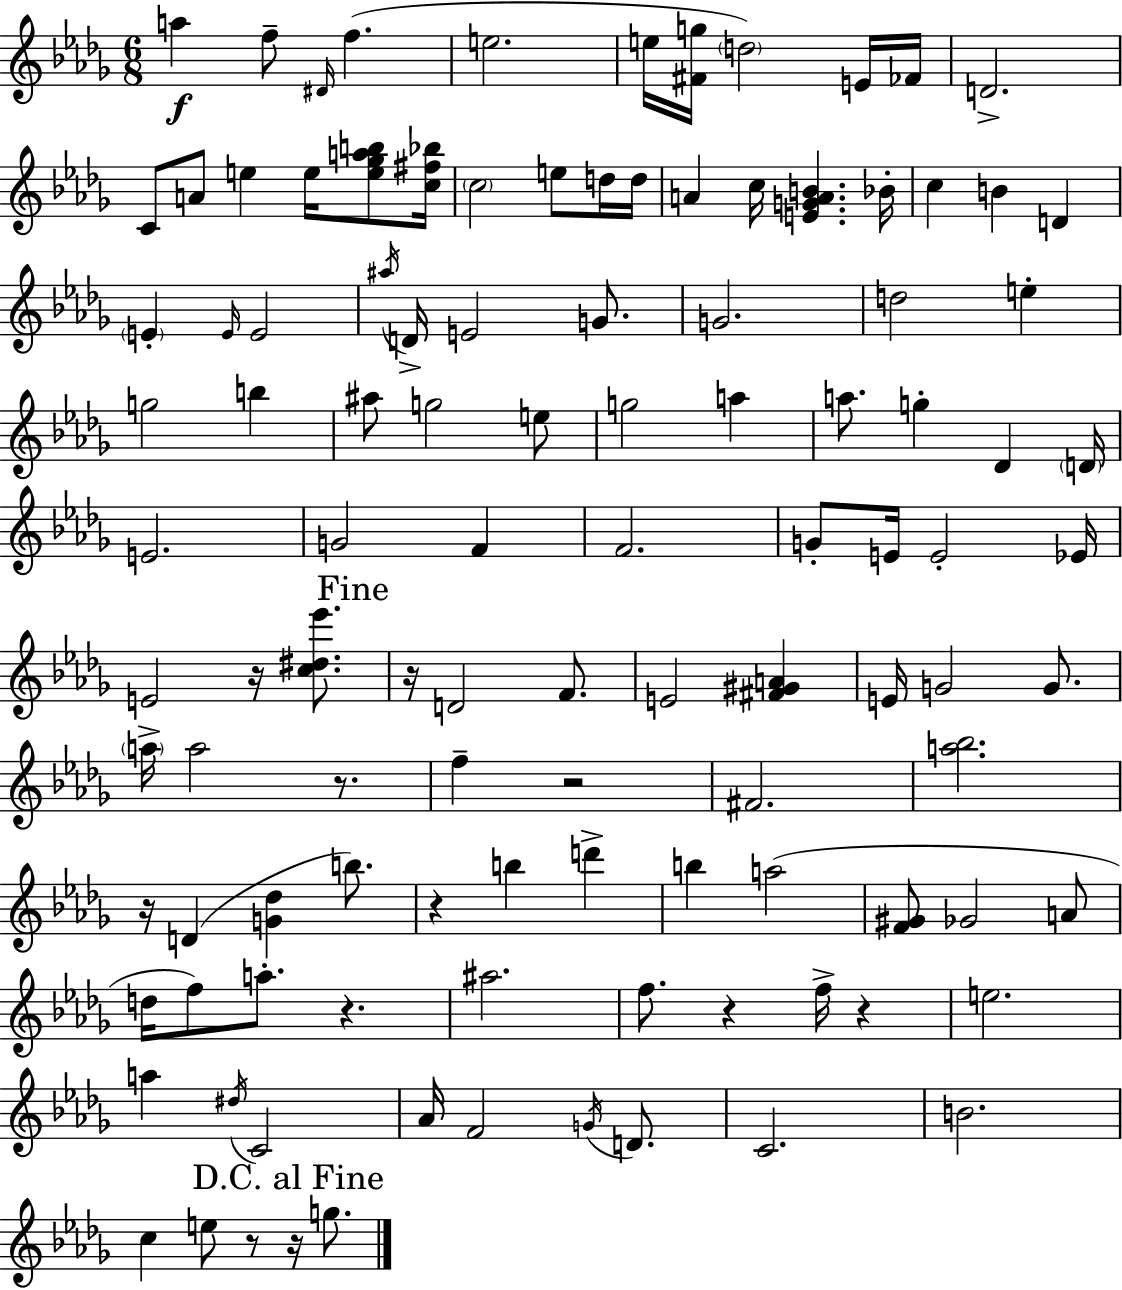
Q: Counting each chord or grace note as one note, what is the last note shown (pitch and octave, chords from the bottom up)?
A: G5